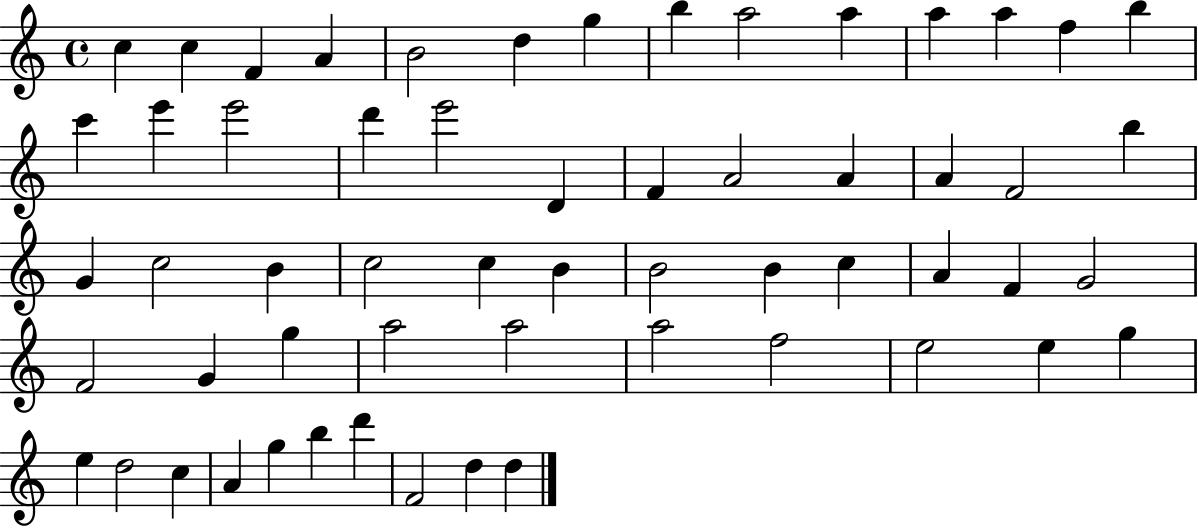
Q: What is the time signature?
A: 4/4